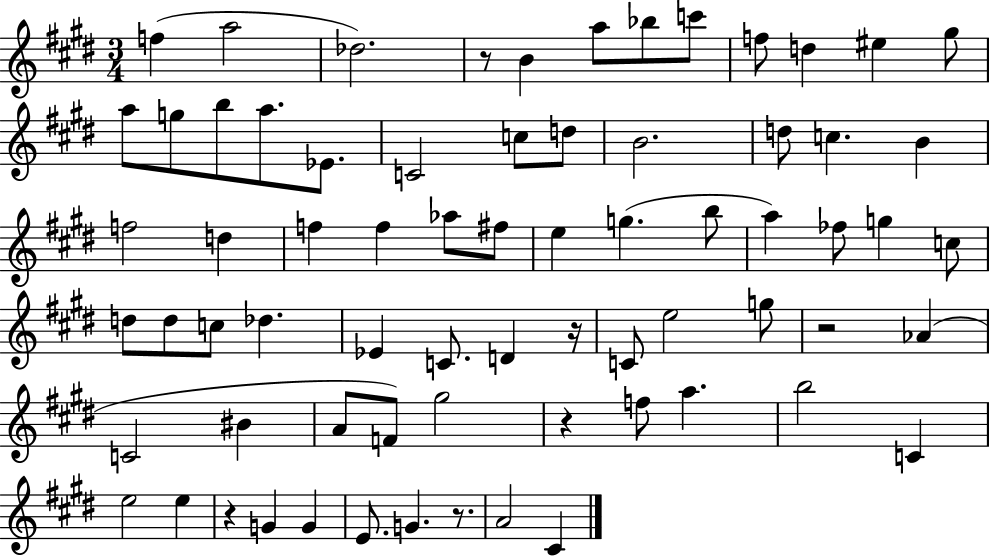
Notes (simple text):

F5/q A5/h Db5/h. R/e B4/q A5/e Bb5/e C6/e F5/e D5/q E#5/q G#5/e A5/e G5/e B5/e A5/e. Eb4/e. C4/h C5/e D5/e B4/h. D5/e C5/q. B4/q F5/h D5/q F5/q F5/q Ab5/e F#5/e E5/q G5/q. B5/e A5/q Fb5/e G5/q C5/e D5/e D5/e C5/e Db5/q. Eb4/q C4/e. D4/q R/s C4/e E5/h G5/e R/h Ab4/q C4/h B#4/q A4/e F4/e G#5/h R/q F5/e A5/q. B5/h C4/q E5/h E5/q R/q G4/q G4/q E4/e. G4/q. R/e. A4/h C#4/q